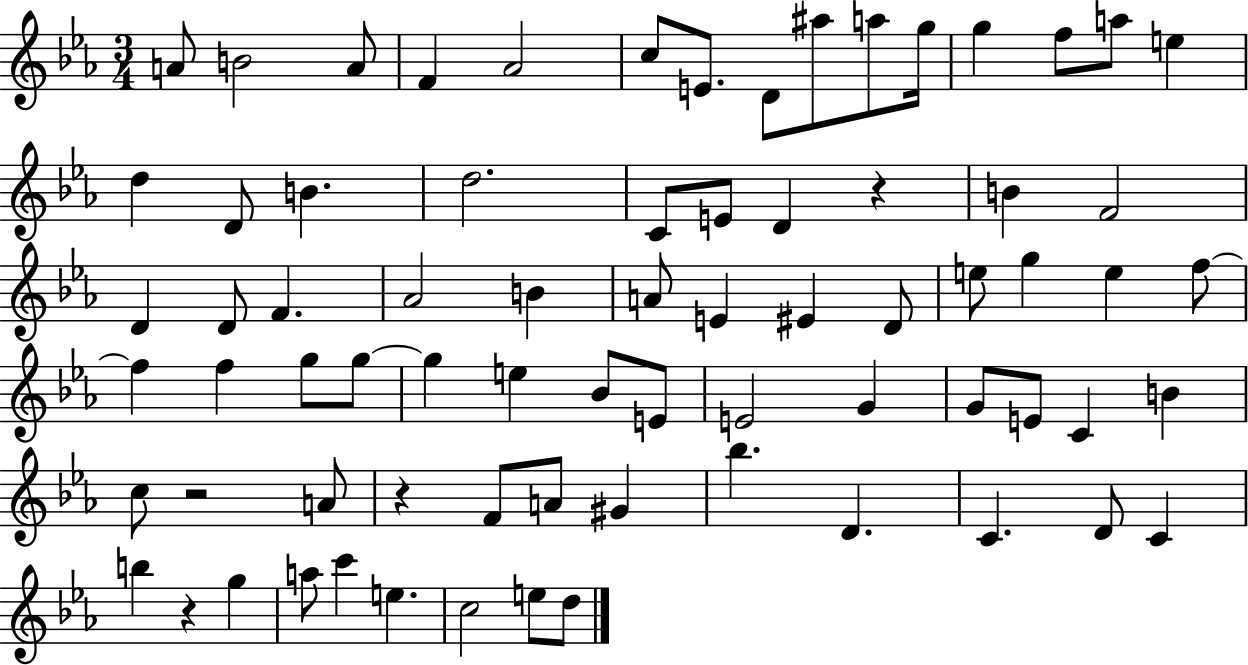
A4/e B4/h A4/e F4/q Ab4/h C5/e E4/e. D4/e A#5/e A5/e G5/s G5/q F5/e A5/e E5/q D5/q D4/e B4/q. D5/h. C4/e E4/e D4/q R/q B4/q F4/h D4/q D4/e F4/q. Ab4/h B4/q A4/e E4/q E#4/q D4/e E5/e G5/q E5/q F5/e F5/q F5/q G5/e G5/e G5/q E5/q Bb4/e E4/e E4/h G4/q G4/e E4/e C4/q B4/q C5/e R/h A4/e R/q F4/e A4/e G#4/q Bb5/q. D4/q. C4/q. D4/e C4/q B5/q R/q G5/q A5/e C6/q E5/q. C5/h E5/e D5/e